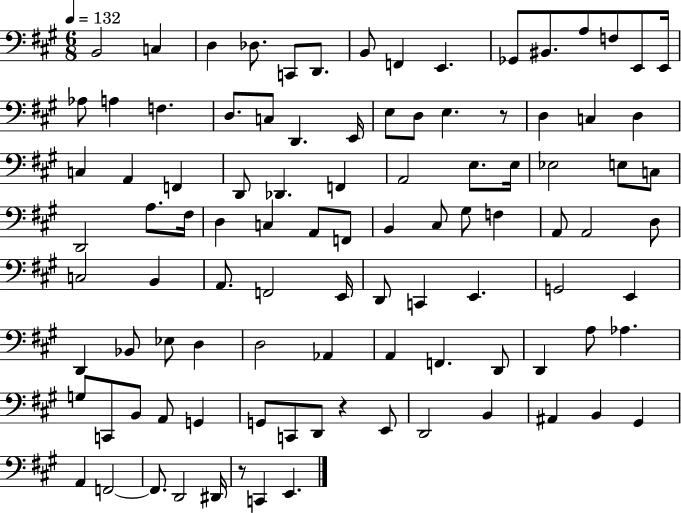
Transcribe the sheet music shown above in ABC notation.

X:1
T:
M:6/8
L:1/8
Q:1/4=132
K:A clef=bass
B,,4 =C,2 | D,2 _D,3/2 =C,, =D,,3/2 | B,, =F,,2 E,,3 | _G,, ^B,,3/2 A, =F, E,, E,,/2 |
_A, =A,2 =F,3 | D,3/2 =C, D,,3 E,,/2 | E, D, E,3 z | D,2 =C,2 D,2 |
=C,2 A,,2 =F,,2 | D,, _D,,3 =F,,2 | A,,4 E,3/2 E,/2 | _E,4 =E, =C, |
D,,4 A,3/2 F,/2 | D,2 =C,2 A,, =F,, | B,,2 C, G, =F,2 | A,, A,,4 D, |
=C,4 B,,2 | A,,3/2 =F,,4 E,,/2 | D,, =C,,2 E,,3 | =G,,4 E,,2 |
D,,2 _B,, _E, D,2 | D,4 _A,,2 | A,,2 =F,,3 D,, | D,,2 A, _A,3 |
=G, =C,, B,, A,, =G,,2 | =G,, =C,, D,, z2 E,, | D,,4 B,,2 | ^A,,2 B,,2 G,,2 |
A,,2 =F,,4- | =F,,3/2 D,,4 ^D,,/2 | z =C,,2 E,,3 |]